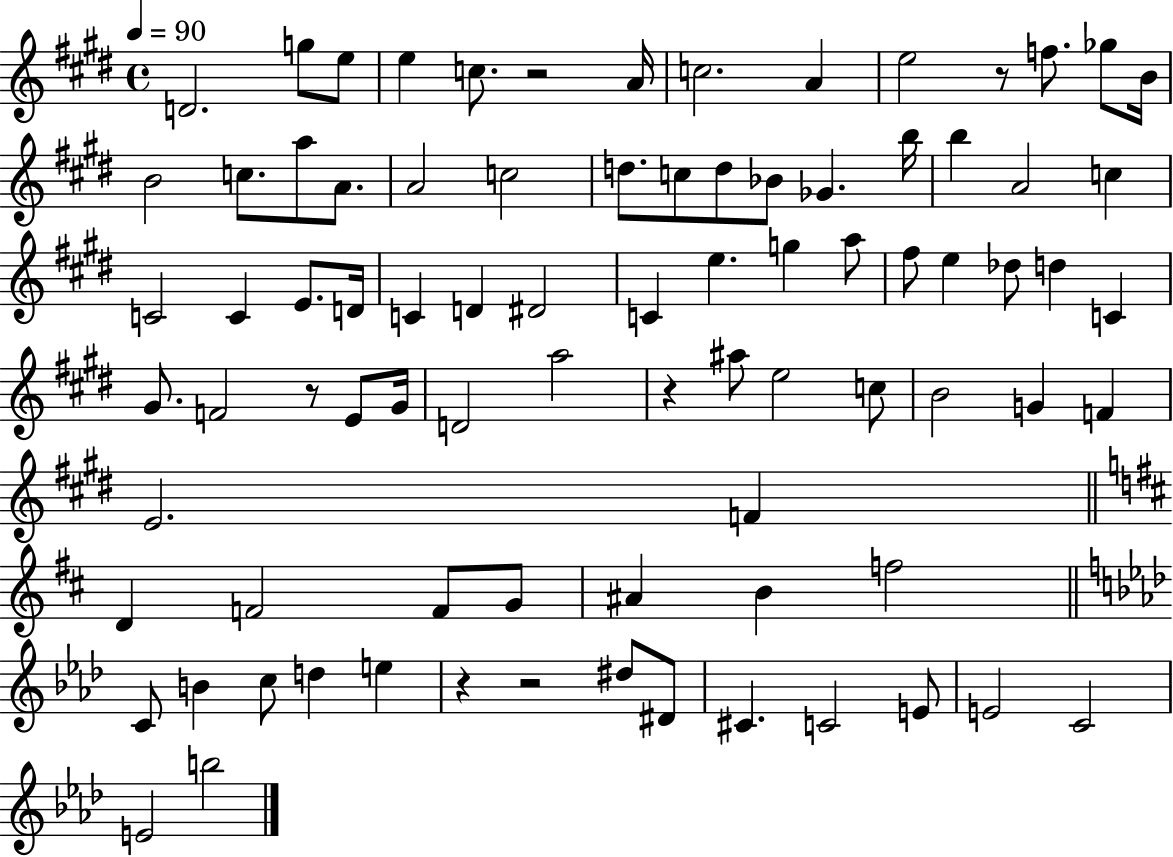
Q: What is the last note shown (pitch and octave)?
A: B5